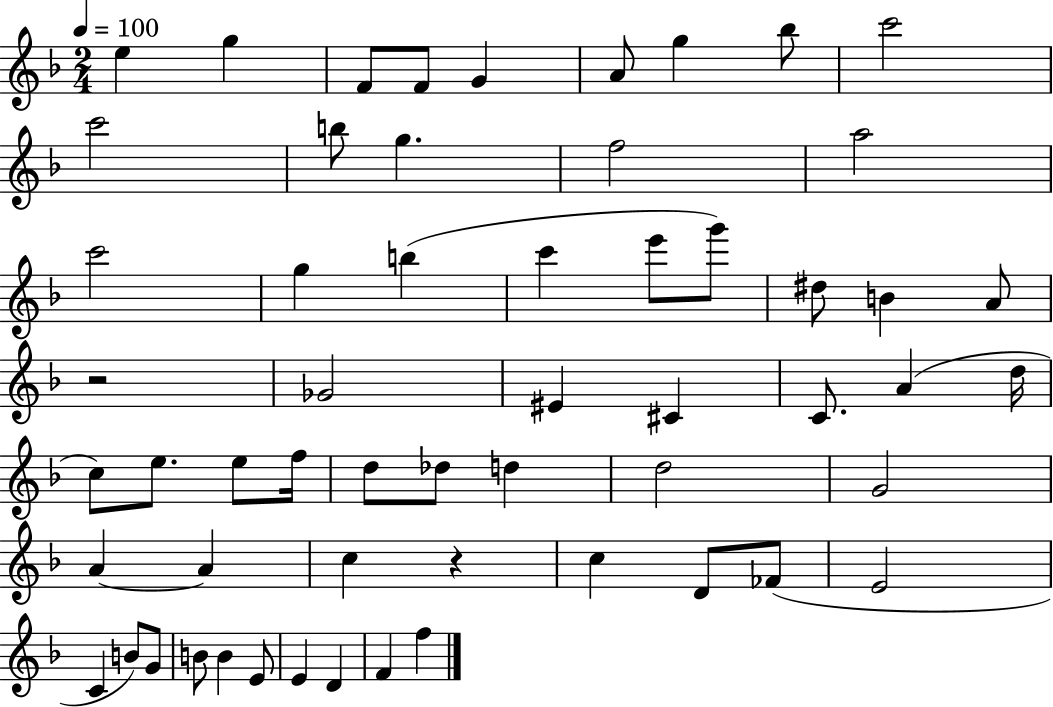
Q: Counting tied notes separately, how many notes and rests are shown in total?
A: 57